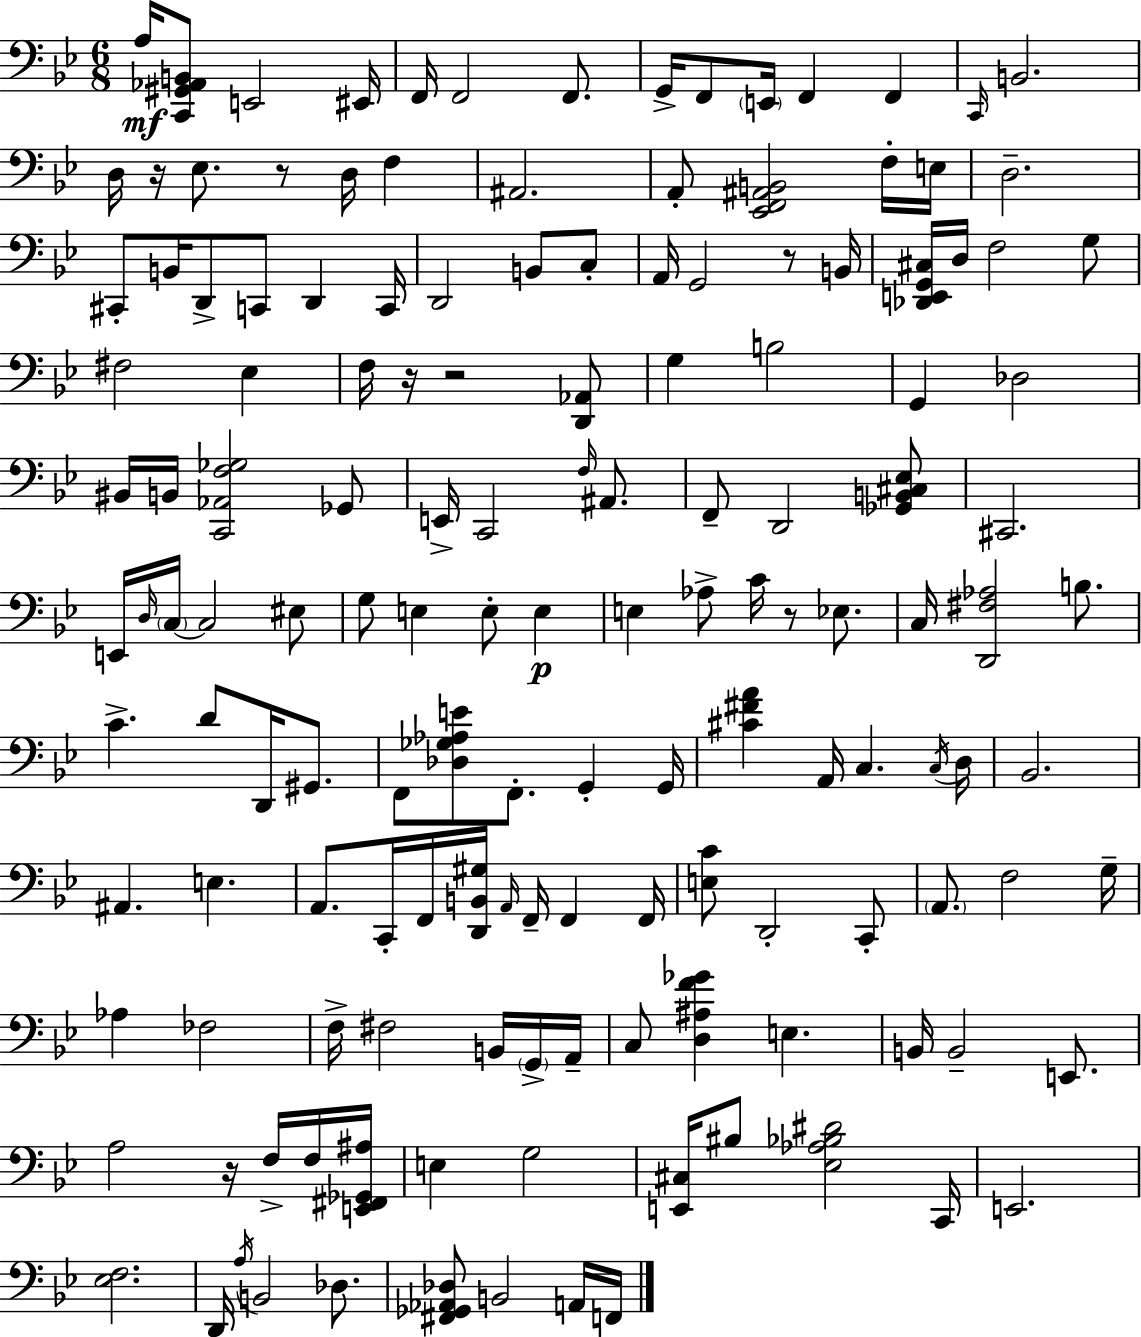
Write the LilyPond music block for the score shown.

{
  \clef bass
  \numericTimeSignature
  \time 6/8
  \key bes \major
  a16\mf <c, gis, aes, b,>8 e,2 eis,16 | f,16 f,2 f,8. | g,16-> f,8 \parenthesize e,16 f,4 f,4 | \grace { c,16 } b,2. | \break d16 r16 ees8. r8 d16 f4 | ais,2. | a,8-. <ees, f, ais, b,>2 f16-. e16 | d2.-- | \break cis,8-. b,16 d,8-> c,8 d,4 c,16 | d,2 b,8 c8-. | a,16 g,2 r8 b,16 | <des, e, g, cis>16 d16 f2 g8 | \break fis2 ees4 | f16 r16 r2 <d, aes,>8 | g4 b2 | g,4 des2 | \break bis,16 b,16 <c, aes, f ges>2 ges,8 | e,16-> c,2 \grace { f16 } ais,8. | f,8-- d,2 <ges, b, cis ees>8 | cis,2. | \break e,16 \grace { d16 } \parenthesize c16~ c2 eis8 | g8 e4 e8-. e4\p | e4 aes8-> c'16 r8 ees8. | c16 <d, fis aes>2 b8. | \break c'4.-> d'8 d,16 gis,8. | f,8 <des ges aes e'>8 f,8.-. g,4-. g,16 | <cis' fis' a'>4 a,16 c4. \acciaccatura { c16 } d16 | bes,2. | \break ais,4. e4. | a,8. c,16-. f,16 <d, b, gis>16 \grace { a,16 } f,16-- f,4 f,16 | <e c'>8 d,2-. c,8-. | \parenthesize a,8. f2 g16-- | \break aes4 fes2 | f16-> fis2 b,16 \parenthesize g,16-> a,16-- | c8 <d ais f' ges'>4 e4. | b,16 b,2-- e,8. | \break a2 r16 f16-> f16 <e, fis, ges, ais>16 | e4 g2 | <e, cis>16 bis8 <ees aes bes dis'>2 c,16 | e,2. | \break <ees f>2. | d,16 \acciaccatura { a16 } b,2 des8. | <fis, ges, aes, des>8 b,2 a,16 f,16 | \bar "|."
}